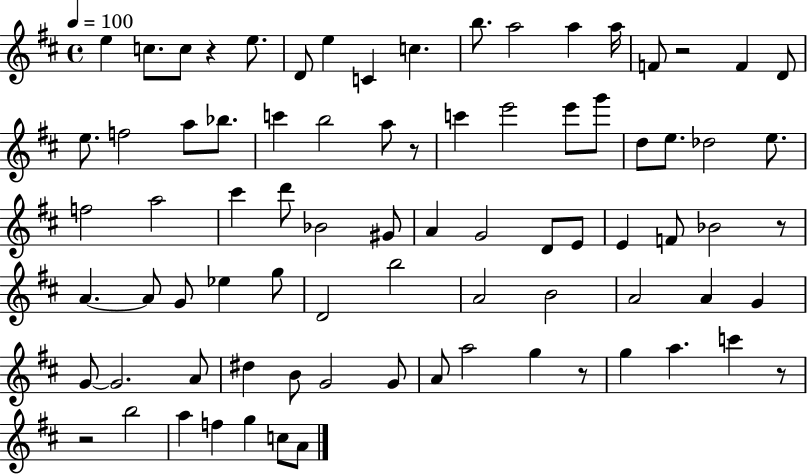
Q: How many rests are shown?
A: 7